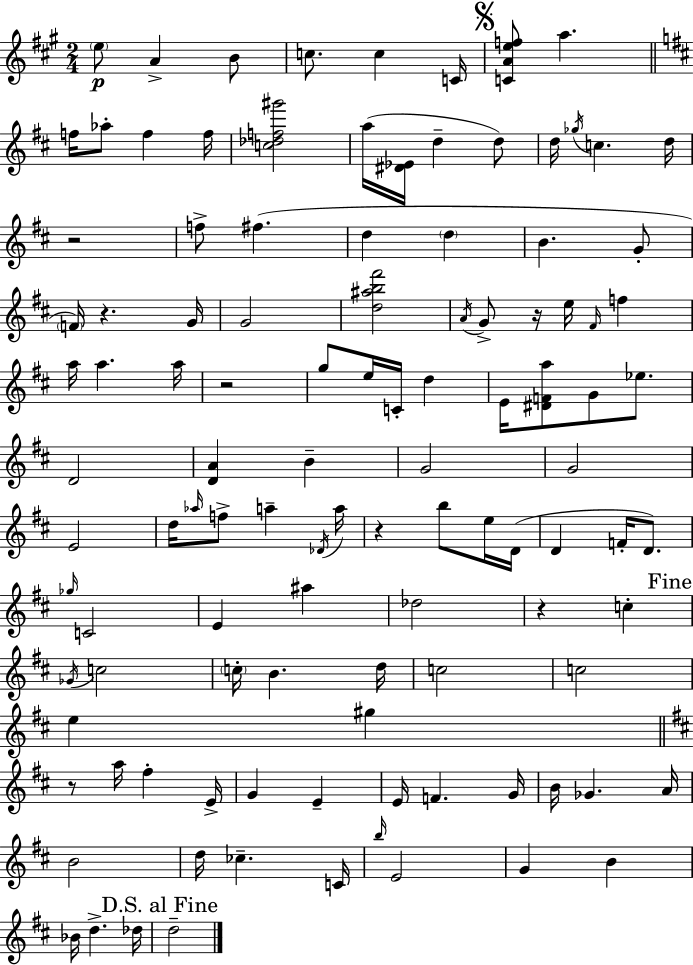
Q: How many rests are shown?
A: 7